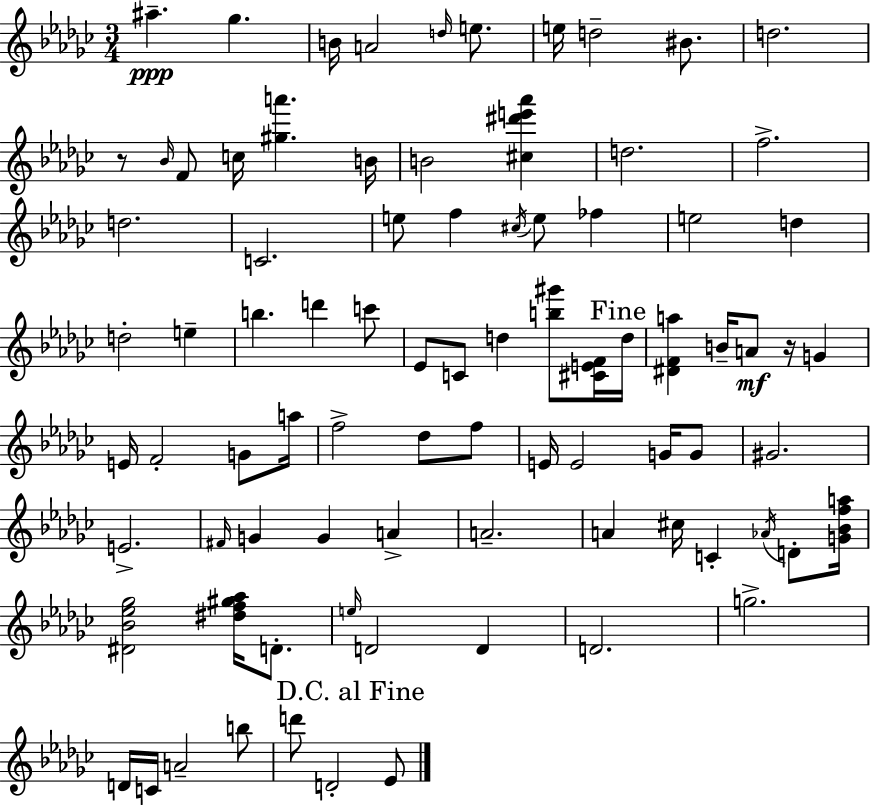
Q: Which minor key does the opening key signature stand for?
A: Eb minor